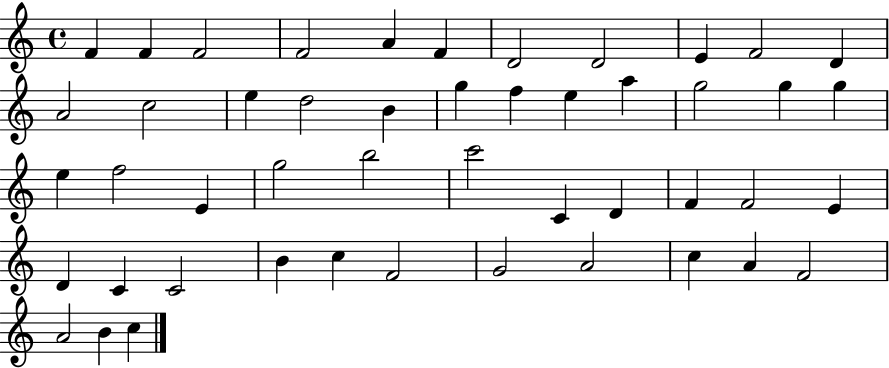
{
  \clef treble
  \time 4/4
  \defaultTimeSignature
  \key c \major
  f'4 f'4 f'2 | f'2 a'4 f'4 | d'2 d'2 | e'4 f'2 d'4 | \break a'2 c''2 | e''4 d''2 b'4 | g''4 f''4 e''4 a''4 | g''2 g''4 g''4 | \break e''4 f''2 e'4 | g''2 b''2 | c'''2 c'4 d'4 | f'4 f'2 e'4 | \break d'4 c'4 c'2 | b'4 c''4 f'2 | g'2 a'2 | c''4 a'4 f'2 | \break a'2 b'4 c''4 | \bar "|."
}